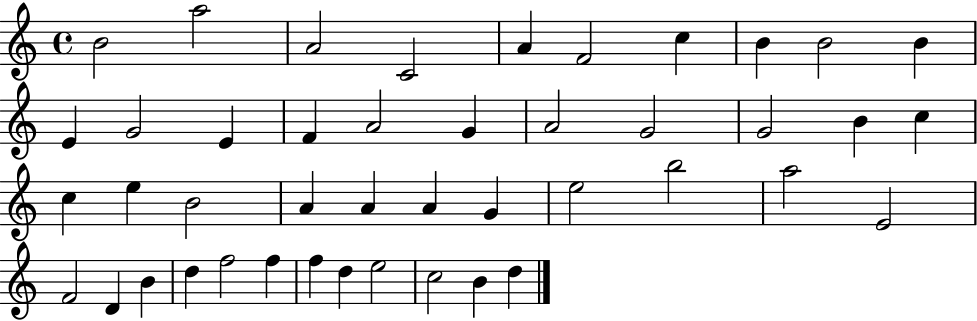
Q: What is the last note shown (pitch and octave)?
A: D5